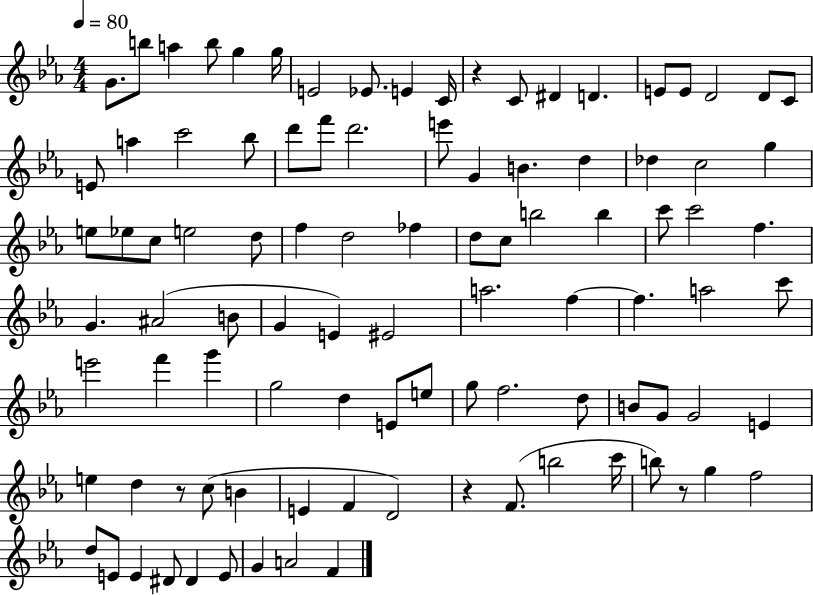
{
  \clef treble
  \numericTimeSignature
  \time 4/4
  \key ees \major
  \tempo 4 = 80
  g'8. b''8 a''4 b''8 g''4 g''16 | e'2 ees'8. e'4 c'16 | r4 c'8 dis'4 d'4. | e'8 e'8 d'2 d'8 c'8 | \break e'8 a''4 c'''2 bes''8 | d'''8 f'''8 d'''2. | e'''8 g'4 b'4. d''4 | des''4 c''2 g''4 | \break e''8 ees''8 c''8 e''2 d''8 | f''4 d''2 fes''4 | d''8 c''8 b''2 b''4 | c'''8 c'''2 f''4. | \break g'4. ais'2( b'8 | g'4 e'4) eis'2 | a''2. f''4~ | f''4. a''2 c'''8 | \break e'''2 f'''4 g'''4 | g''2 d''4 e'8 e''8 | g''8 f''2. d''8 | b'8 g'8 g'2 e'4 | \break e''4 d''4 r8 c''8( b'4 | e'4 f'4 d'2) | r4 f'8.( b''2 c'''16 | b''8) r8 g''4 f''2 | \break d''8 e'8 e'4 dis'8 dis'4 e'8 | g'4 a'2 f'4 | \bar "|."
}